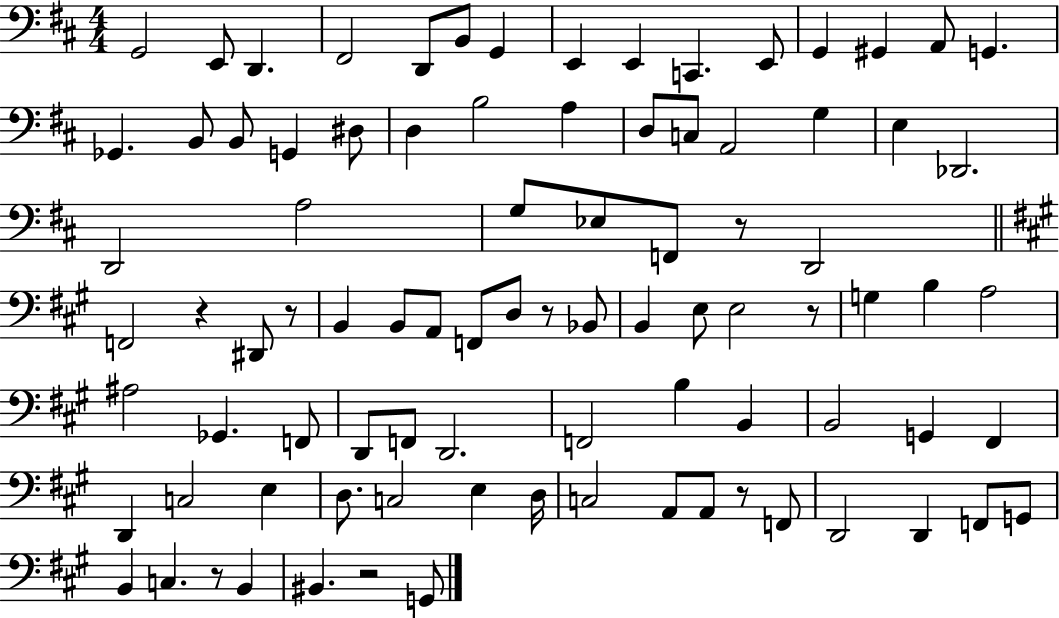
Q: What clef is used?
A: bass